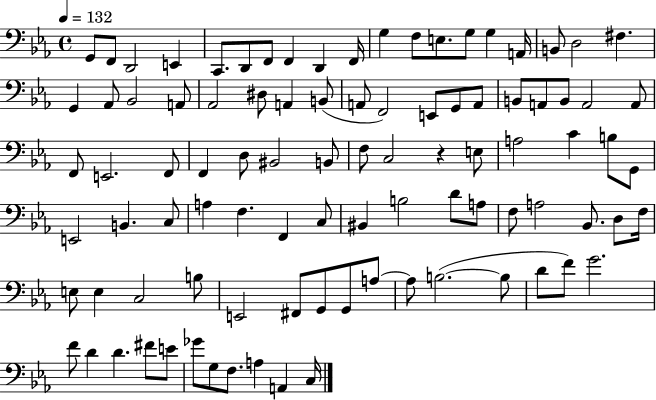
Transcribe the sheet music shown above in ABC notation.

X:1
T:
M:C
L:1/8
Q:1/4=132
K:Eb clef=bass
G,, F,, D,,4 =E,,2 | C,,3/2 D,, F,, F,,2 D,,2 F,,/2 | G,2 F, =E,3/2 G, G,2 =A,,/2 | =B,, D,4 ^F,3 |
G,,2 A,, B,,4 =A,, | A,,4 ^D, =A,,2 (=B,, | =A,, F,,4) =E,, G,, =A,, | =B,, =A,, =B,, =A,,4 =A,, |
F,, =E,,6 F,, | F,,2 D, ^B,,4 =B,, | F, C,4 z2 =E, | =A,4 C2 =B, G,, |
=E,,4 =B,,3 C, | =A,2 F,3 F,,2 C, | ^B,,2 =B,4 D =A, | F, =A,4 B,,3/2 D, F,/2 |
=E, =E,2 C,4 =B, | =E,,4 ^F,, G,, G,, =A,- | =A, (=B,6- =B, | D F) G6 |
F D2 D3 ^F =E | _G =G, F,3/2 =A,2 =A,,2 C,/2 |]